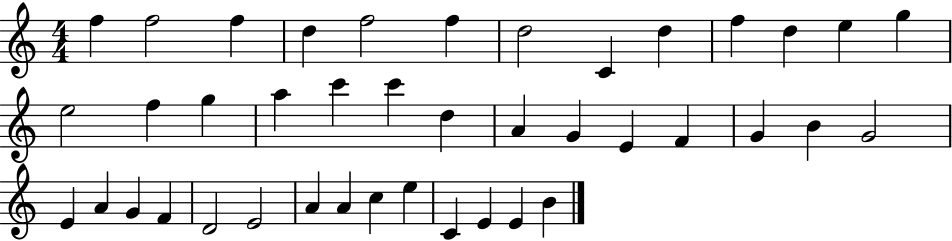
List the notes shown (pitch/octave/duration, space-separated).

F5/q F5/h F5/q D5/q F5/h F5/q D5/h C4/q D5/q F5/q D5/q E5/q G5/q E5/h F5/q G5/q A5/q C6/q C6/q D5/q A4/q G4/q E4/q F4/q G4/q B4/q G4/h E4/q A4/q G4/q F4/q D4/h E4/h A4/q A4/q C5/q E5/q C4/q E4/q E4/q B4/q